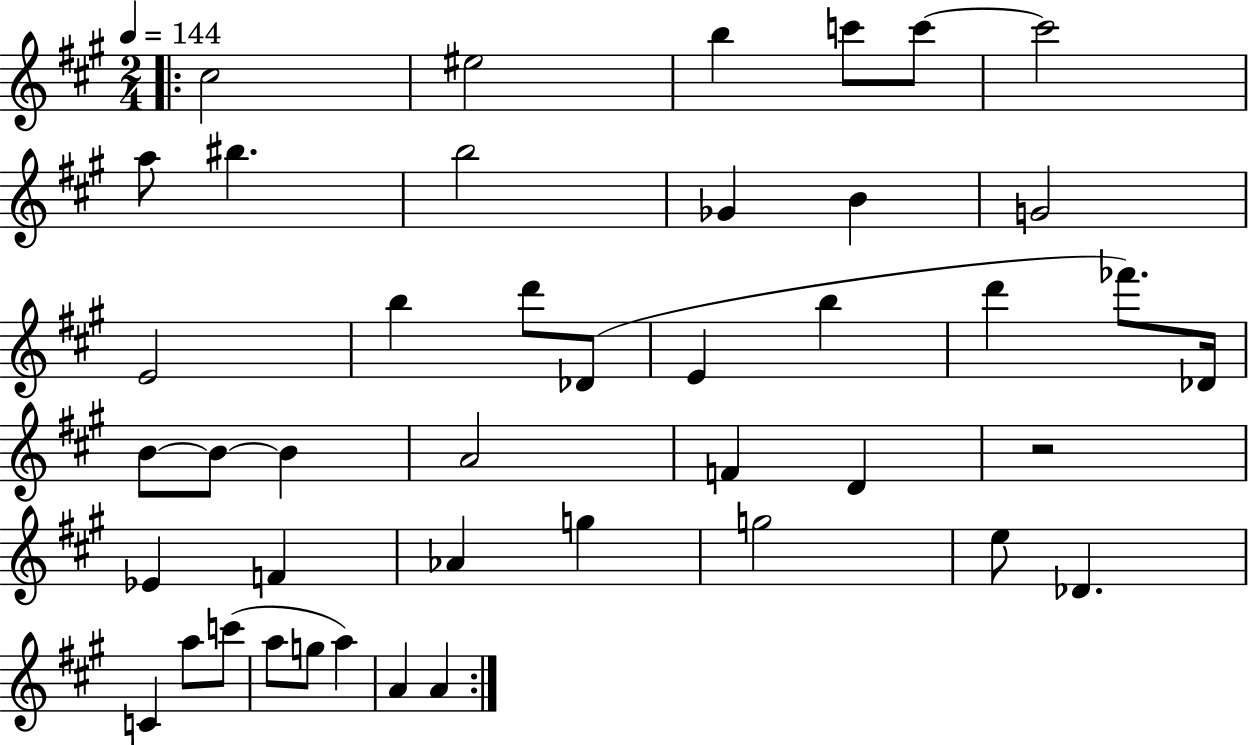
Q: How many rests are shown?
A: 1